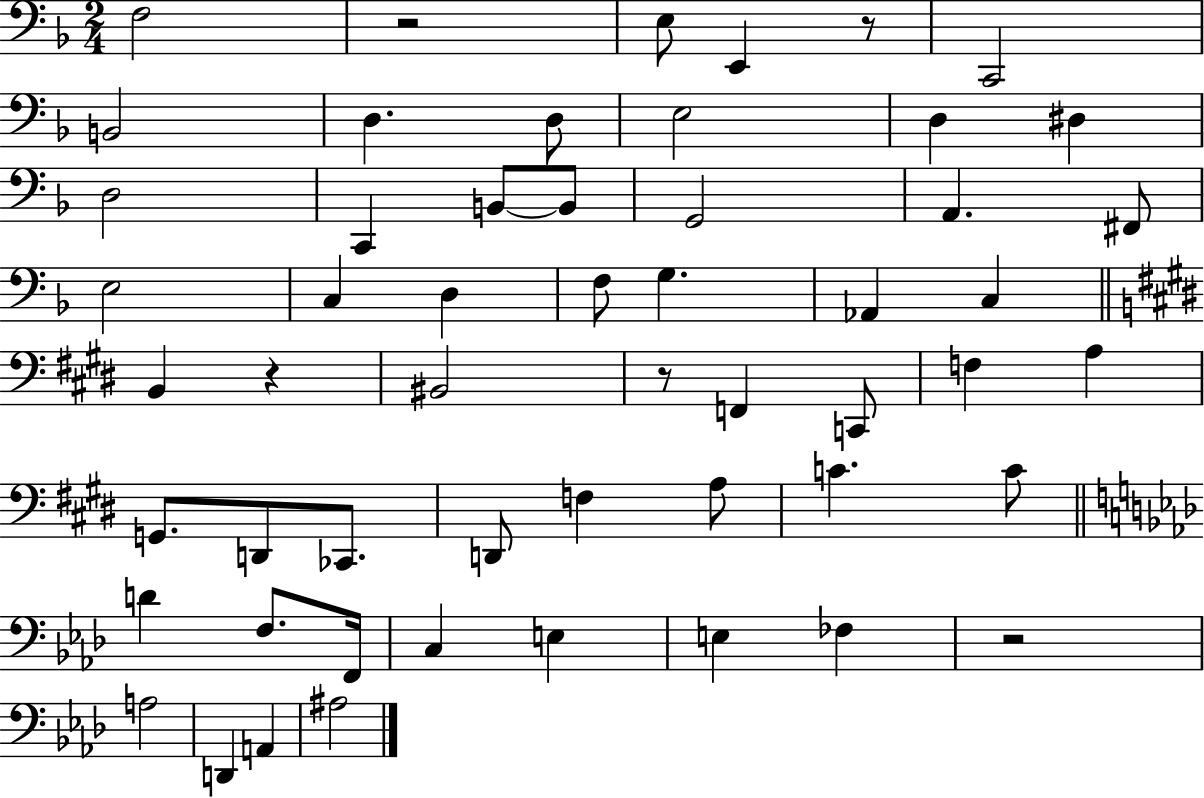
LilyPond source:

{
  \clef bass
  \numericTimeSignature
  \time 2/4
  \key f \major
  f2 | r2 | e8 e,4 r8 | c,2 | \break b,2 | d4. d8 | e2 | d4 dis4 | \break d2 | c,4 b,8~ b,8 | g,2 | a,4. fis,8 | \break e2 | c4 d4 | f8 g4. | aes,4 c4 | \break \bar "||" \break \key e \major b,4 r4 | bis,2 | r8 f,4 c,8 | f4 a4 | \break g,8. d,8 ces,8. | d,8 f4 a8 | c'4. c'8 | \bar "||" \break \key aes \major d'4 f8. f,16 | c4 e4 | e4 fes4 | r2 | \break a2 | d,4 a,4 | ais2 | \bar "|."
}